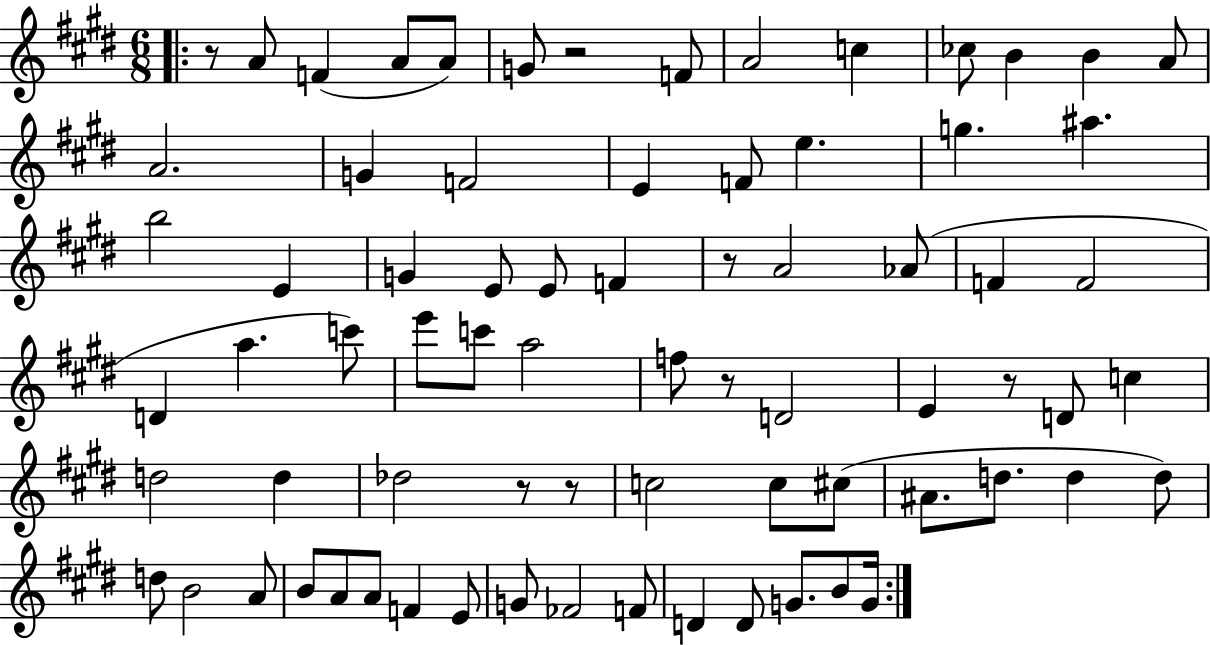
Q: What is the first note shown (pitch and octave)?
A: A4